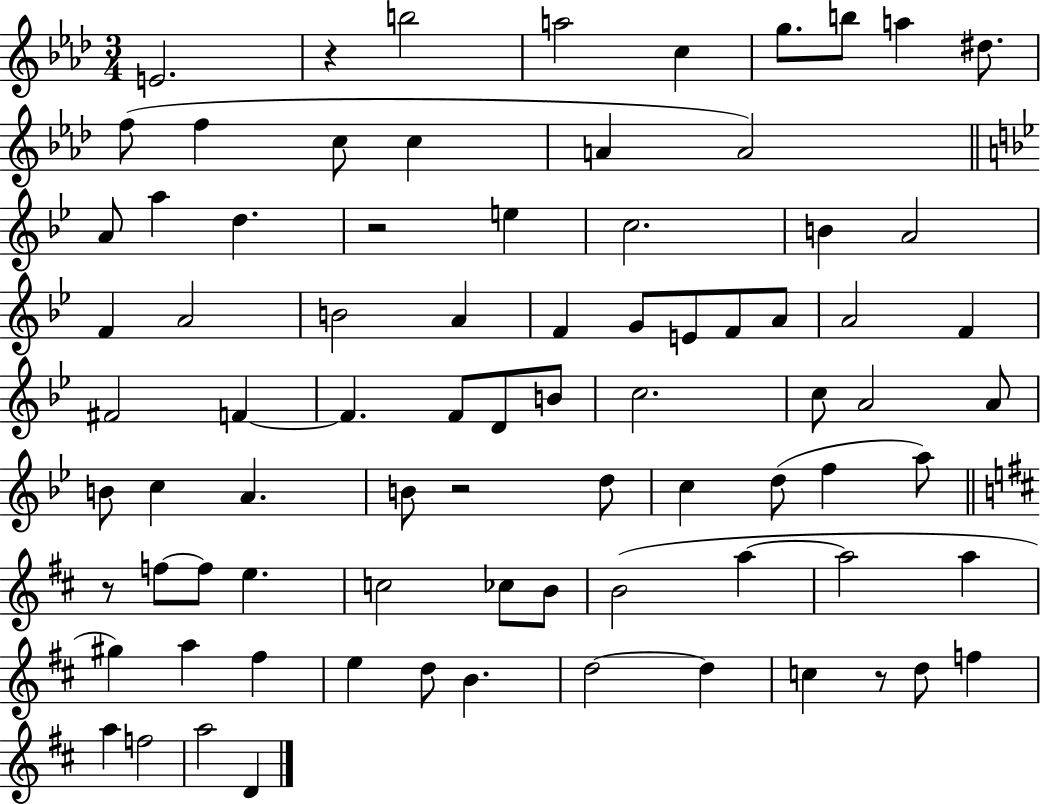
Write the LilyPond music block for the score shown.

{
  \clef treble
  \numericTimeSignature
  \time 3/4
  \key aes \major
  e'2. | r4 b''2 | a''2 c''4 | g''8. b''8 a''4 dis''8. | \break f''8( f''4 c''8 c''4 | a'4 a'2) | \bar "||" \break \key g \minor a'8 a''4 d''4. | r2 e''4 | c''2. | b'4 a'2 | \break f'4 a'2 | b'2 a'4 | f'4 g'8 e'8 f'8 a'8 | a'2 f'4 | \break fis'2 f'4~ | f'4. f'8 d'8 b'8 | c''2. | c''8 a'2 a'8 | \break b'8 c''4 a'4. | b'8 r2 d''8 | c''4 d''8( f''4 a''8) | \bar "||" \break \key b \minor r8 f''8~ f''8 e''4. | c''2 ces''8 b'8 | b'2( a''4~ | a''2 a''4 | \break gis''4) a''4 fis''4 | e''4 d''8 b'4. | d''2~ d''4 | c''4 r8 d''8 f''4 | \break a''4 f''2 | a''2 d'4 | \bar "|."
}